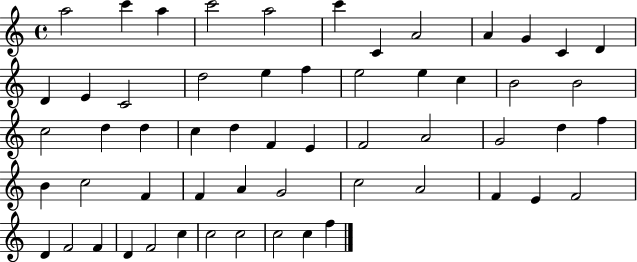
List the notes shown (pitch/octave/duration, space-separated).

A5/h C6/q A5/q C6/h A5/h C6/q C4/q A4/h A4/q G4/q C4/q D4/q D4/q E4/q C4/h D5/h E5/q F5/q E5/h E5/q C5/q B4/h B4/h C5/h D5/q D5/q C5/q D5/q F4/q E4/q F4/h A4/h G4/h D5/q F5/q B4/q C5/h F4/q F4/q A4/q G4/h C5/h A4/h F4/q E4/q F4/h D4/q F4/h F4/q D4/q F4/h C5/q C5/h C5/h C5/h C5/q F5/q